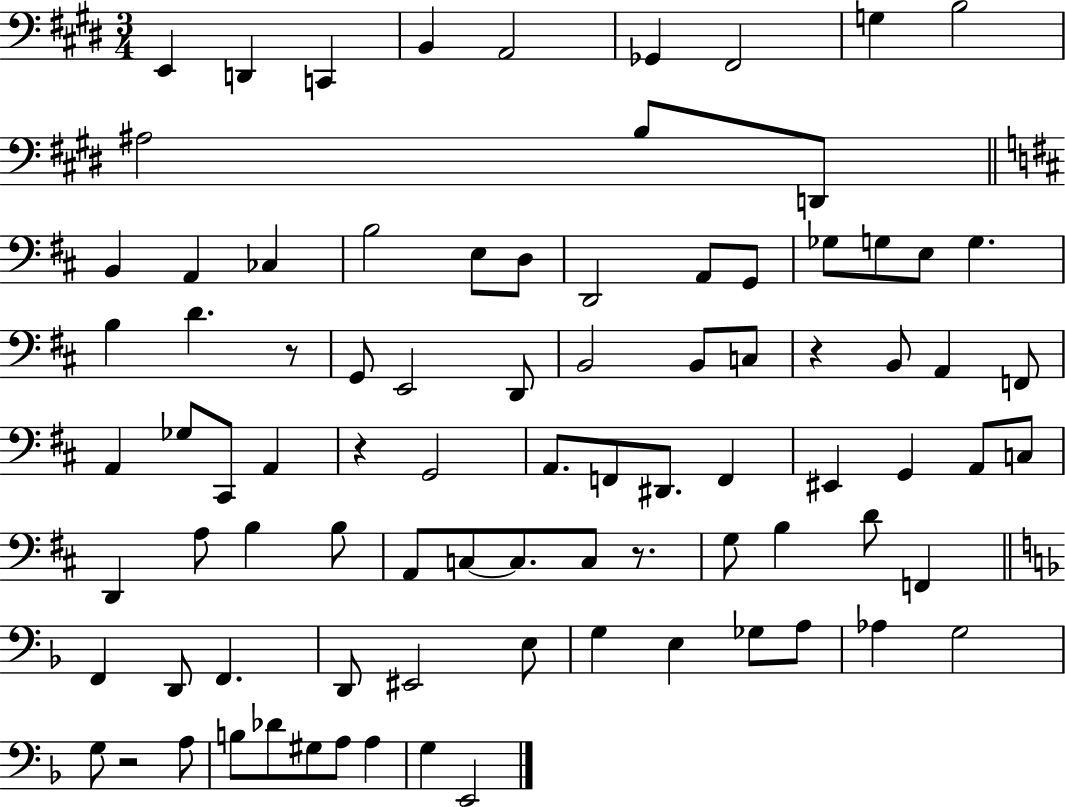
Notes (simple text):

E2/q D2/q C2/q B2/q A2/h Gb2/q F#2/h G3/q B3/h A#3/h B3/e D2/e B2/q A2/q Cb3/q B3/h E3/e D3/e D2/h A2/e G2/e Gb3/e G3/e E3/e G3/q. B3/q D4/q. R/e G2/e E2/h D2/e B2/h B2/e C3/e R/q B2/e A2/q F2/e A2/q Gb3/e C#2/e A2/q R/q G2/h A2/e. F2/e D#2/e. F2/q E#2/q G2/q A2/e C3/e D2/q A3/e B3/q B3/e A2/e C3/e C3/e. C3/e R/e. G3/e B3/q D4/e F2/q F2/q D2/e F2/q. D2/e E#2/h E3/e G3/q E3/q Gb3/e A3/e Ab3/q G3/h G3/e R/h A3/e B3/e Db4/e G#3/e A3/e A3/q G3/q E2/h